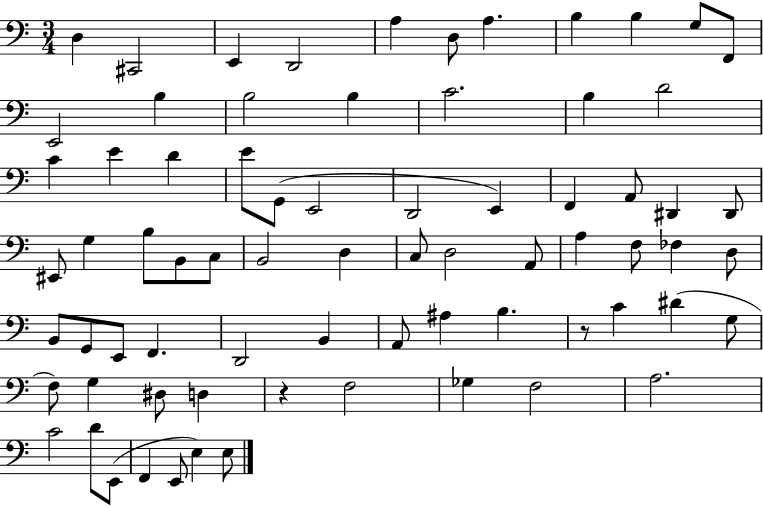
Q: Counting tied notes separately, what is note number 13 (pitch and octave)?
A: B3